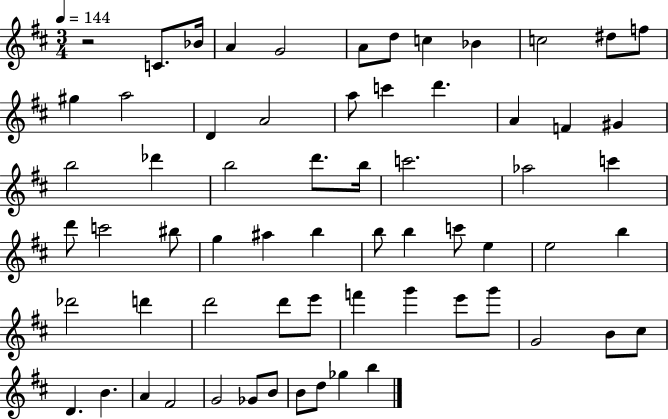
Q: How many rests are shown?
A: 1